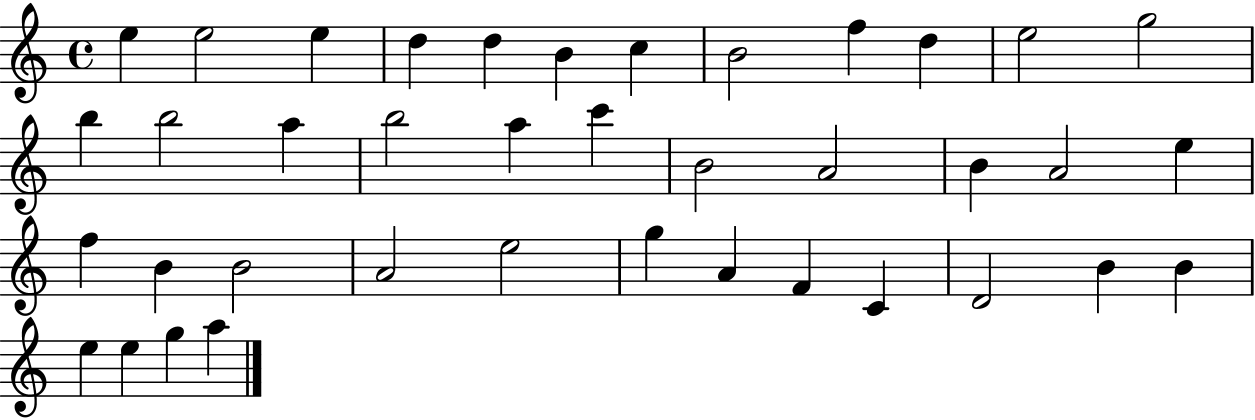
{
  \clef treble
  \time 4/4
  \defaultTimeSignature
  \key c \major
  e''4 e''2 e''4 | d''4 d''4 b'4 c''4 | b'2 f''4 d''4 | e''2 g''2 | \break b''4 b''2 a''4 | b''2 a''4 c'''4 | b'2 a'2 | b'4 a'2 e''4 | \break f''4 b'4 b'2 | a'2 e''2 | g''4 a'4 f'4 c'4 | d'2 b'4 b'4 | \break e''4 e''4 g''4 a''4 | \bar "|."
}